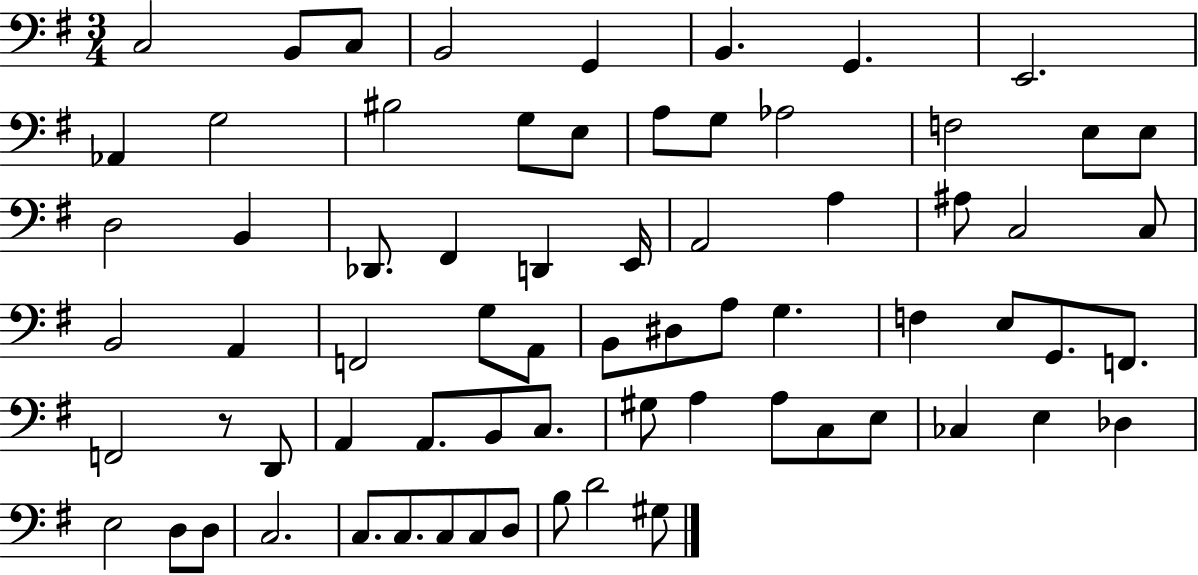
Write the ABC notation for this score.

X:1
T:
M:3/4
L:1/8
K:G clef=bass
C,4 B,, C, | B,,4 G,,2 | B,,3 G,,3 | E,,6 |
_A,,2 G,4 | ^B,4 G, E, | A, G, _A,4 | =F,4 E, E, |
D,4 B,,2 | _D,,3/2 F,,2 =D,,2 E,,/2 | A,,4 A,2 | ^A, C,4 C, |
B,,4 A,,2 | =F,,4 G, A,, | B,, ^D, A, G,3 | =F,2 E, G,,3/2 =F,,3/2 |
=F,,4 z D,, | A,,2 A,,3/2 B,, C,3/2 | ^G, A,2 A, C, E, | _C,2 E,2 _D,2 |
E,4 D, D, | C,6 | C,3/2 C,3/2 C, C, D, | B, D4 ^G, |]